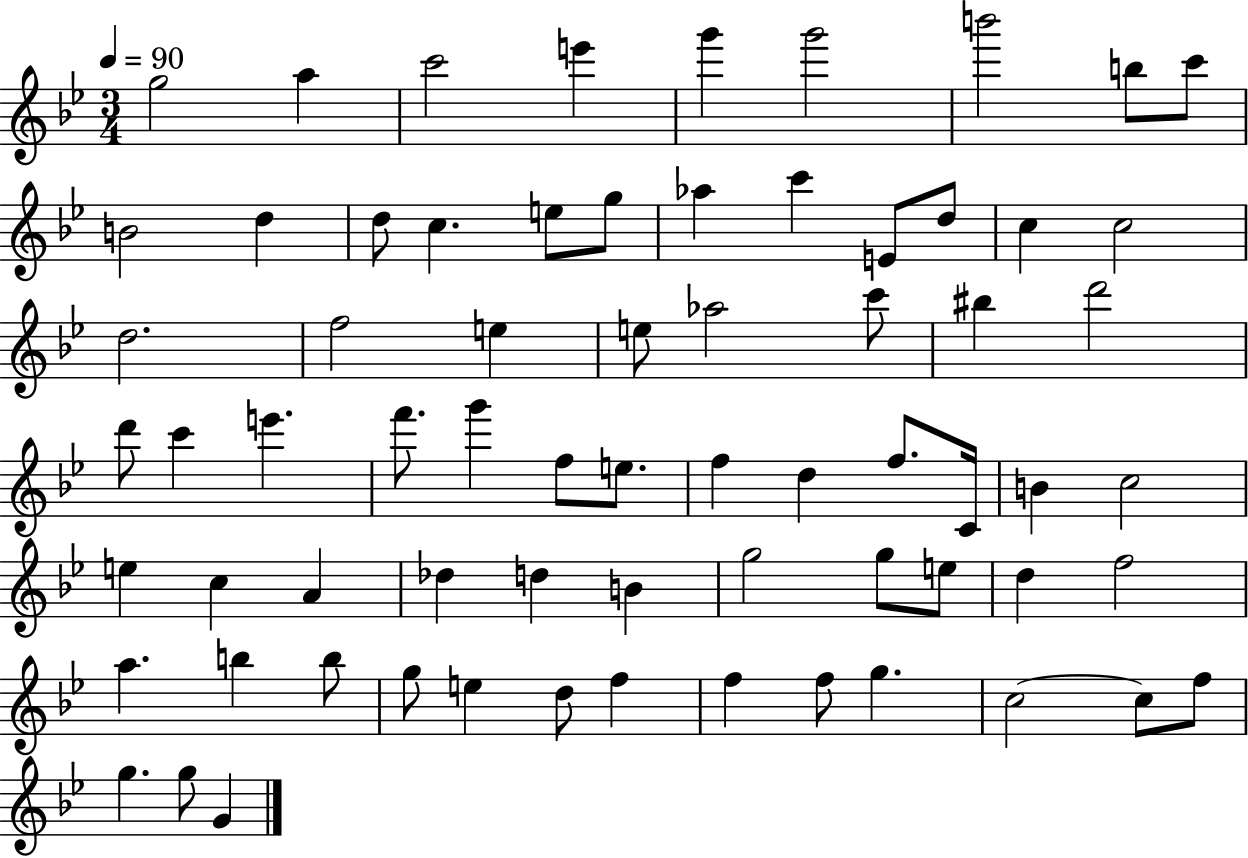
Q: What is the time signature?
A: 3/4